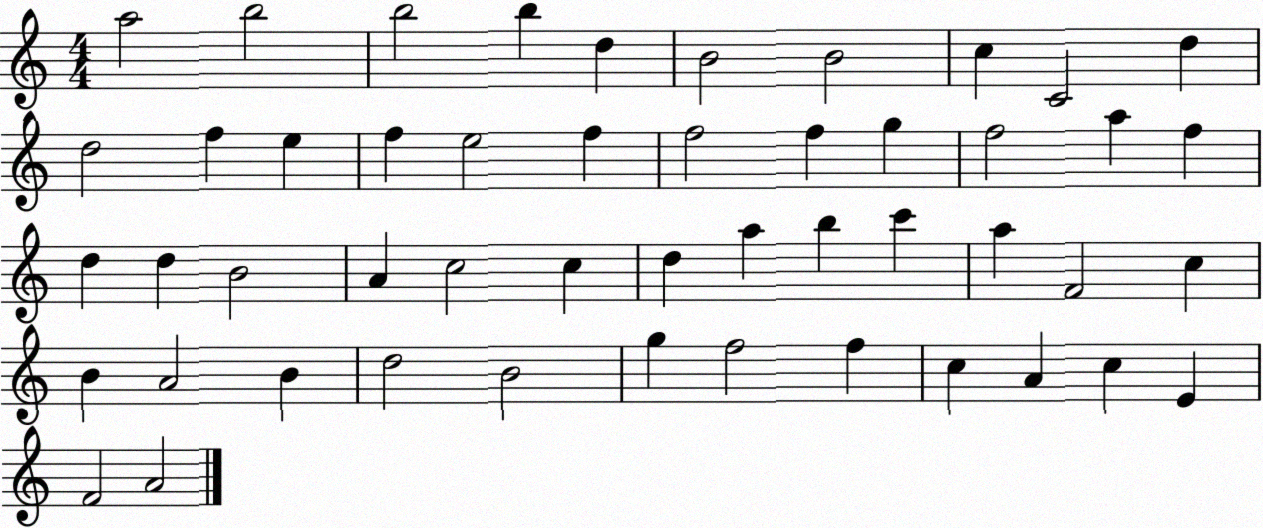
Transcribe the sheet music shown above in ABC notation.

X:1
T:
M:4/4
L:1/8
K:C
a4 b4 | b4 b2 d2 | B4 B4 | c2 C4 d2 |
d4 f2 e2 | f2 e4 f2 | f4 f2 g2 | f4 a2 f2 |
d2 d2 B4 | A2 c4 c2 | d2 a2 b2 c'2 | a2 F4 c2 |
B2 A4 B2 | d4 B4 | g2 f4 f2 | c2 A2 c2 E2 |
F4 A4 |]